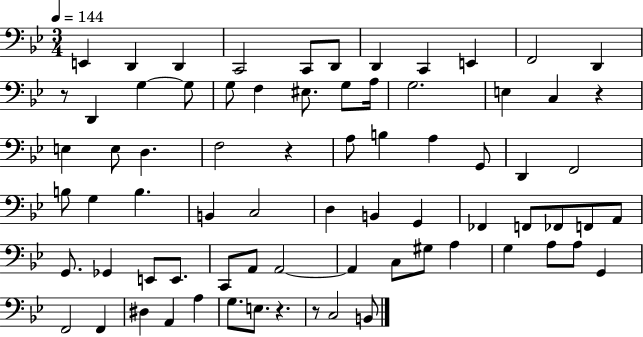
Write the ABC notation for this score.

X:1
T:
M:3/4
L:1/8
Q:1/4=144
K:Bb clef=bass
=E,,2 D,,2 D,,2 | C,,4 C,, D,, | D,,2 C,,2 =E,,2 | F,,4 D,,2 |
z D,,2 G,2- G, | G, F,2 ^E,3/2 G, A,/2 | G,6 | =E,2 C,2 z2 |
=E,2 =E, D,3 | F,4 z2 | A, =B,2 A,2 G,, | D,,2 F,,4 |
=B, G,2 =B,3 | =B,,2 C,4 | D,2 =B,,2 G,,2 | _F,,2 =F,, _F,, =F,, A,, |
G,,3/2 _G,,2 =E,, =E,,3/2 | C,, A,, A,,4- | A,,2 C, ^G, A,2 | G,2 A, A, G,,2 |
F,,4 F,,2 | ^D,2 A,,2 A,2 | G,3/2 =E,3/2 z3 | z C,4 =B,, |]